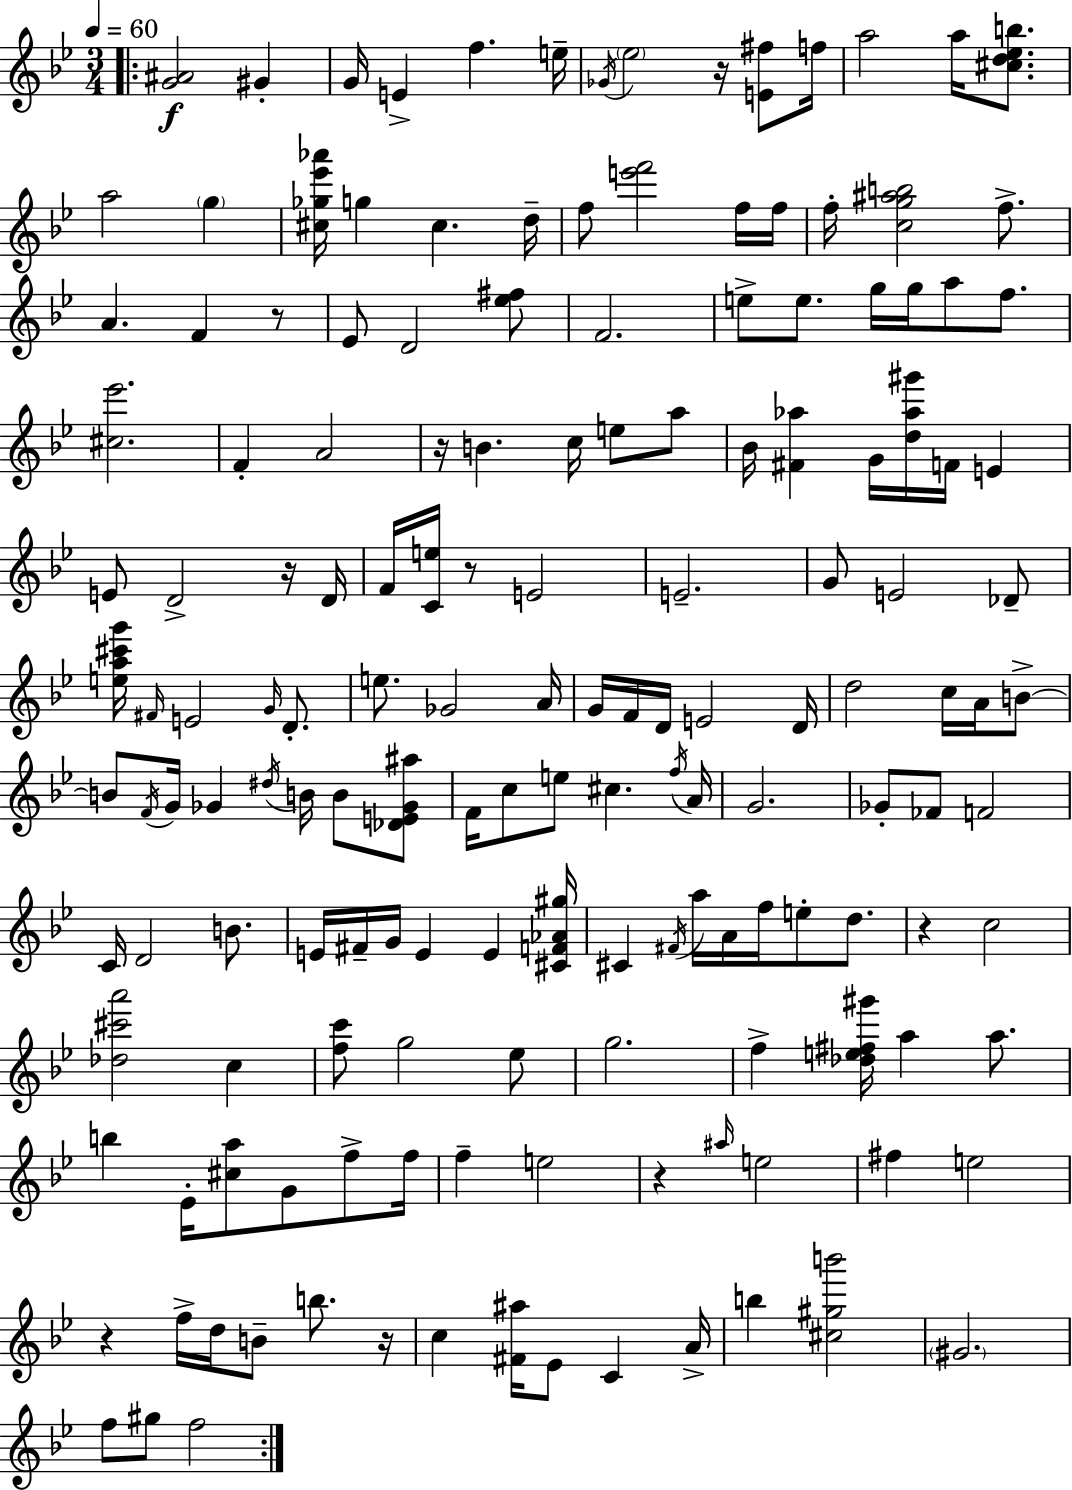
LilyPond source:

{
  \clef treble
  \numericTimeSignature
  \time 3/4
  \key g \minor
  \tempo 4 = 60
  \repeat volta 2 { \bar ".|:" <g' ais'>2\f gis'4-. | g'16 e'4-> f''4. e''16-- | \acciaccatura { ges'16 } \parenthesize ees''2 r16 <e' fis''>8 f''16 | a''2 a''16 <cis'' d'' ees'' b''>8. | \break a''2 \parenthesize g''4 | <cis'' ges'' ees''' aes'''>16 g''4 cis''4. d''16-- | f''8 <e''' f'''>2 f''16 f''16 | f''16-. <c'' g'' ais'' b''>2 f''8.-> | \break a'4. f'4 r8 | ees'8 d'2 <ees'' fis''>8 | f'2. | e''8-> e''8. g''16 g''16 a''8 f''8. | \break <cis'' ees'''>2. | f'4-. a'2 | r16 b'4. c''16 e''8 a''8 | bes'16 <fis' aes''>4 g'16 <d'' aes'' gis'''>16 f'16 e'4 | \break e'8 d'2-> r16 d'16 | f'16 <c' e''>16 r8 e'2 | e'2.-- | g'8 e'2 des'8-- | \break <e'' a'' cis''' g'''>16 \grace { fis'16 } e'2 \grace { g'16 } d'8.-. | e''8. ges'2 a'16 | g'16 f'16 d'16 e'2 d'16 | d''2 c''16 a'16 b'8->~ | \break b'8 \acciaccatura { f'16 } g'16 ges'4 \acciaccatura { dis''16 } b'16 b'8 <des' e' ges' ais''>8 | f'16 c''8 e''8 cis''4. \acciaccatura { f''16 } a'16 | g'2. | ges'8-. fes'8 f'2 | \break c'16 d'2 b'8. | e'16 fis'16-- g'16 e'4 e'4 <cis' f' aes' gis''>16 | cis'4 \acciaccatura { fis'16 } a''16 a'16 f''16 e''8-. d''8. | r4 c''2 | \break <des'' cis''' a'''>2 c''4 | <f'' c'''>8 g''2 ees''8 | g''2. | f''4-> <des'' e'' fis'' gis'''>16 a''4 a''8. | \break b''4 ees'16-. <cis'' a''>8 g'8 f''8-> f''16 | f''4-- e''2 | r4 \grace { ais''16 } e''2 | fis''4 e''2 | \break r4 f''16-> d''16 b'8-- b''8. r16 | c''4 <fis' ais''>16 ees'8 c'4 a'16-> | b''4 <cis'' gis'' b'''>2 | \parenthesize gis'2. | \break f''8 gis''8 f''2 | }
}